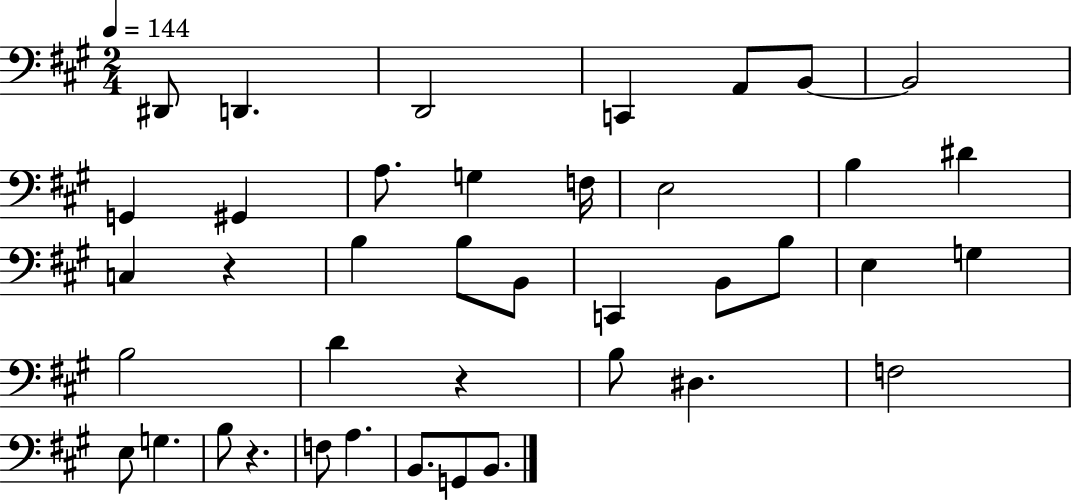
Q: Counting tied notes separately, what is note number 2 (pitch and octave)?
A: D2